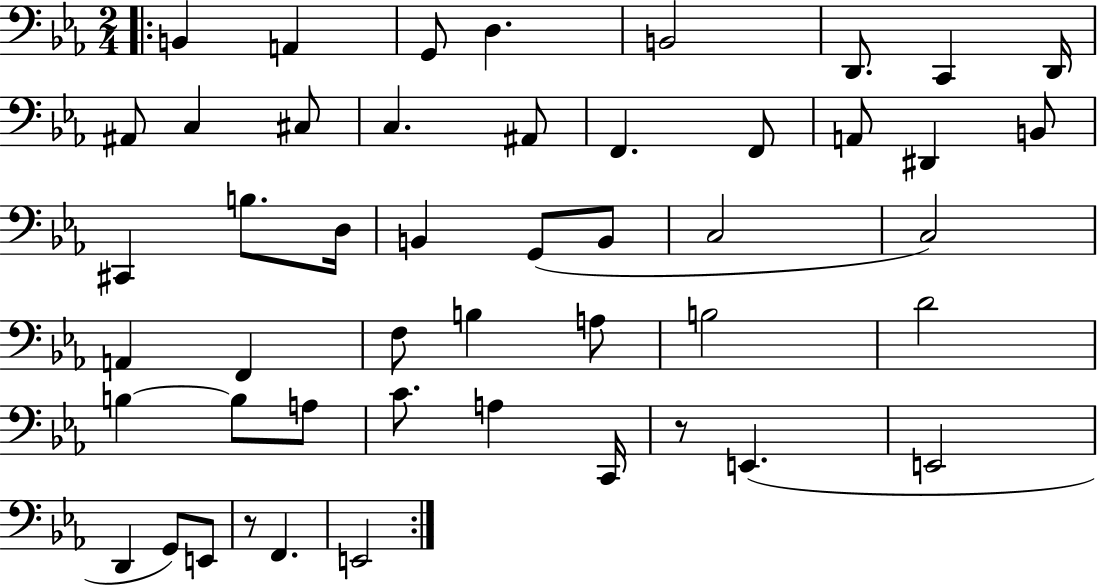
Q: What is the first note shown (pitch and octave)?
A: B2